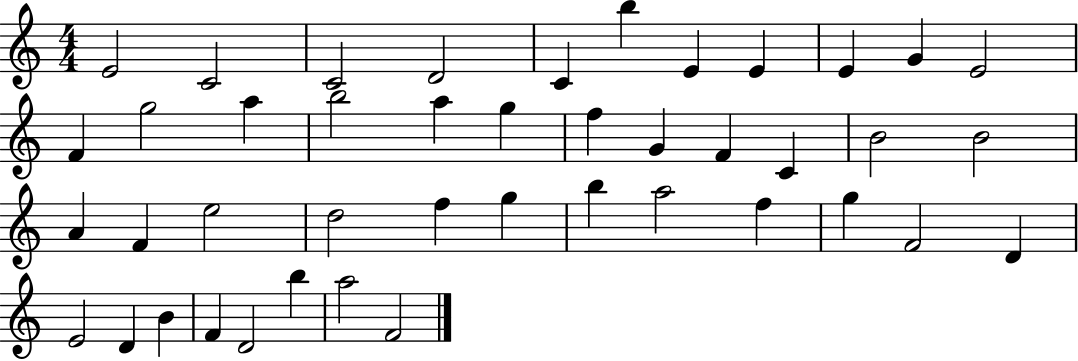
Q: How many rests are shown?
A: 0